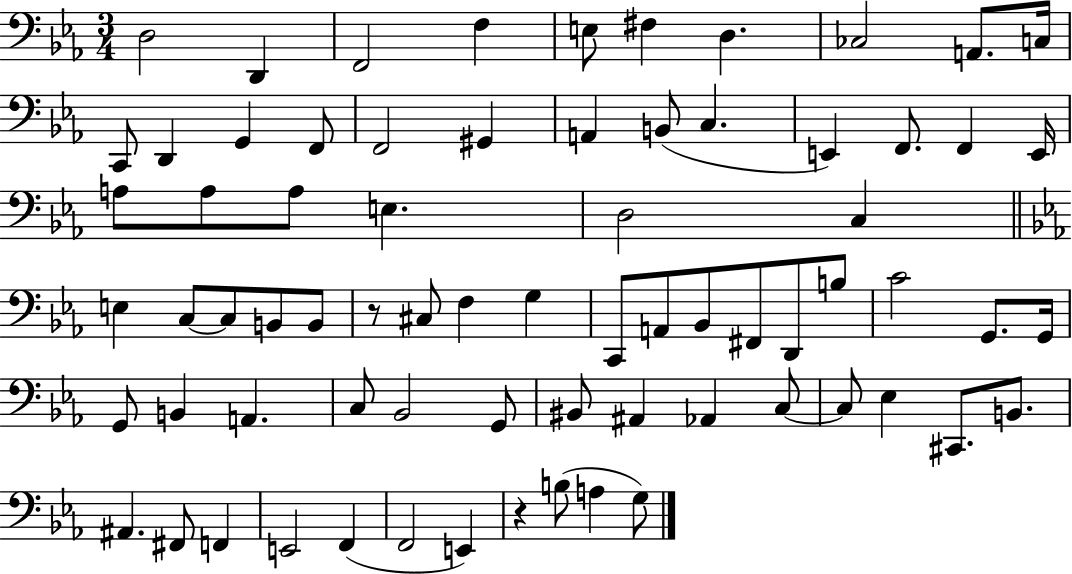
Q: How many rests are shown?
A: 2